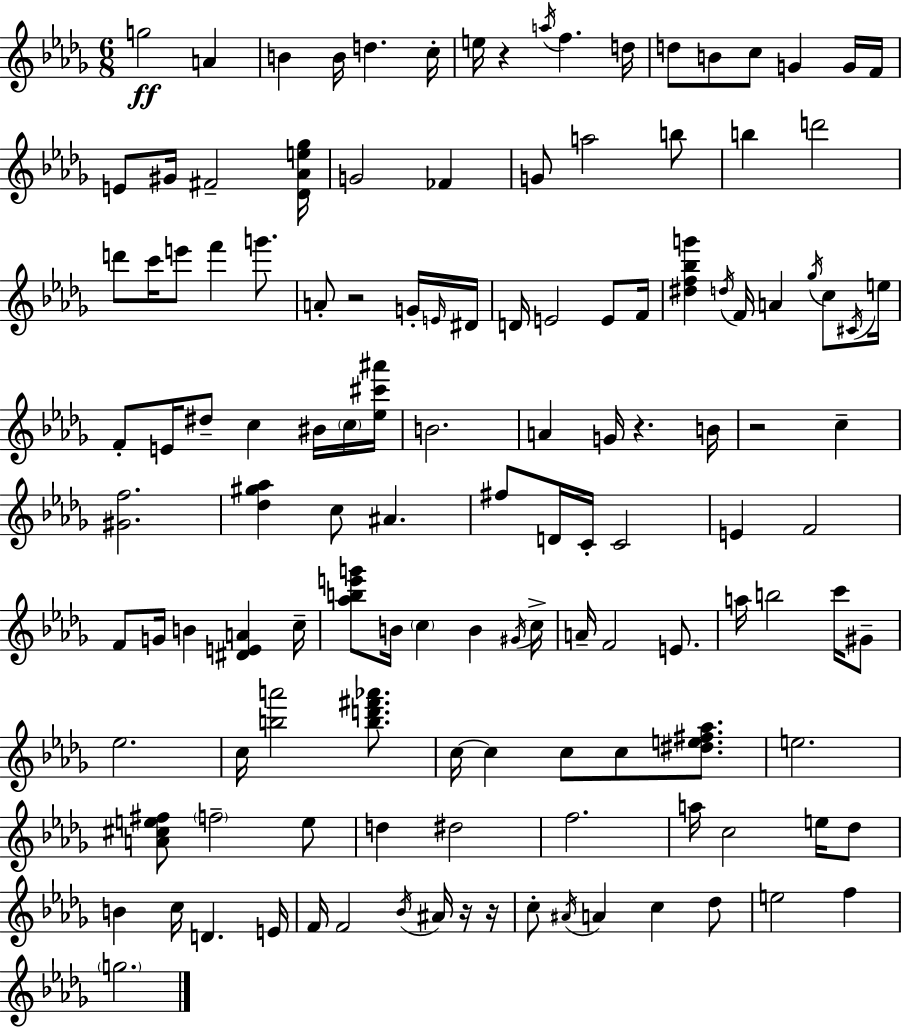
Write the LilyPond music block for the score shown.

{
  \clef treble
  \numericTimeSignature
  \time 6/8
  \key bes \minor
  g''2\ff a'4 | b'4 b'16 d''4. c''16-. | e''16 r4 \acciaccatura { a''16 } f''4. d''16 | d''8 b'8 c''8 g'4 g'16 f'16 | \break e'8 gis'16 fis'2-- <des' aes' e'' ges''>16 | g'2 fes'4 | g'8 a''2 b''8 | b''4 d'''2 | \break d'''8 c'''16 e'''8 f'''4 g'''8. | a'8-. r2 g'16-. \grace { e'16 } dis'16 | d'16 e'2 e'8 f'16 | <dis'' f'' bes'' g'''>4 \acciaccatura { d''16 } f'16 a'4 \acciaccatura { ges''16 } c''8 \acciaccatura { cis'16 } e''16 | \break f'8-. e'16 dis''8-- c''4 bis'16 \parenthesize c''16 <ees'' cis''' ais'''>16 | b'2. | a'4 g'16 r4. b'16 | r2 c''4-- | \break <gis' f''>2. | <des'' gis'' aes''>4 c''8 ais'4. | fis''8 d'16 c'16-. c'2 | e'4 f'2 | \break f'8 g'16 b'4 <dis' e' a'>4 c''16-- | <aes'' b'' e''' g'''>8 b'16 \parenthesize c''4 b'4 \acciaccatura { gis'16 } c''16-> | a'16-- f'2 e'8. | a''16 b''2 c'''16 gis'8-- | \break ees''2. | c''16 <b'' a'''>2 <b'' d''' fis''' aes'''>8. | c''16~ c''4 c''8 c''8 <dis'' e'' fis'' aes''>8. | e''2. | \break <a' cis'' e'' fis''>8 \parenthesize f''2-- e''8 | d''4 dis''2 | f''2. | a''16 c''2 e''16 des''8 | \break b'4 c''16 d'4. e'16 | f'16 f'2 \acciaccatura { bes'16 } ais'16 r16 r16 | c''8-. \acciaccatura { ais'16 } a'4 c''4 des''8 | e''2 f''4 | \break \parenthesize g''2. | \bar "|."
}